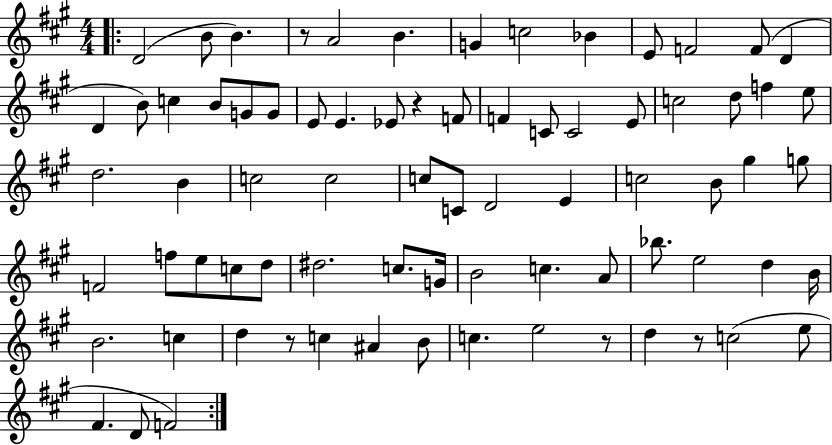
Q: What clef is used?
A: treble